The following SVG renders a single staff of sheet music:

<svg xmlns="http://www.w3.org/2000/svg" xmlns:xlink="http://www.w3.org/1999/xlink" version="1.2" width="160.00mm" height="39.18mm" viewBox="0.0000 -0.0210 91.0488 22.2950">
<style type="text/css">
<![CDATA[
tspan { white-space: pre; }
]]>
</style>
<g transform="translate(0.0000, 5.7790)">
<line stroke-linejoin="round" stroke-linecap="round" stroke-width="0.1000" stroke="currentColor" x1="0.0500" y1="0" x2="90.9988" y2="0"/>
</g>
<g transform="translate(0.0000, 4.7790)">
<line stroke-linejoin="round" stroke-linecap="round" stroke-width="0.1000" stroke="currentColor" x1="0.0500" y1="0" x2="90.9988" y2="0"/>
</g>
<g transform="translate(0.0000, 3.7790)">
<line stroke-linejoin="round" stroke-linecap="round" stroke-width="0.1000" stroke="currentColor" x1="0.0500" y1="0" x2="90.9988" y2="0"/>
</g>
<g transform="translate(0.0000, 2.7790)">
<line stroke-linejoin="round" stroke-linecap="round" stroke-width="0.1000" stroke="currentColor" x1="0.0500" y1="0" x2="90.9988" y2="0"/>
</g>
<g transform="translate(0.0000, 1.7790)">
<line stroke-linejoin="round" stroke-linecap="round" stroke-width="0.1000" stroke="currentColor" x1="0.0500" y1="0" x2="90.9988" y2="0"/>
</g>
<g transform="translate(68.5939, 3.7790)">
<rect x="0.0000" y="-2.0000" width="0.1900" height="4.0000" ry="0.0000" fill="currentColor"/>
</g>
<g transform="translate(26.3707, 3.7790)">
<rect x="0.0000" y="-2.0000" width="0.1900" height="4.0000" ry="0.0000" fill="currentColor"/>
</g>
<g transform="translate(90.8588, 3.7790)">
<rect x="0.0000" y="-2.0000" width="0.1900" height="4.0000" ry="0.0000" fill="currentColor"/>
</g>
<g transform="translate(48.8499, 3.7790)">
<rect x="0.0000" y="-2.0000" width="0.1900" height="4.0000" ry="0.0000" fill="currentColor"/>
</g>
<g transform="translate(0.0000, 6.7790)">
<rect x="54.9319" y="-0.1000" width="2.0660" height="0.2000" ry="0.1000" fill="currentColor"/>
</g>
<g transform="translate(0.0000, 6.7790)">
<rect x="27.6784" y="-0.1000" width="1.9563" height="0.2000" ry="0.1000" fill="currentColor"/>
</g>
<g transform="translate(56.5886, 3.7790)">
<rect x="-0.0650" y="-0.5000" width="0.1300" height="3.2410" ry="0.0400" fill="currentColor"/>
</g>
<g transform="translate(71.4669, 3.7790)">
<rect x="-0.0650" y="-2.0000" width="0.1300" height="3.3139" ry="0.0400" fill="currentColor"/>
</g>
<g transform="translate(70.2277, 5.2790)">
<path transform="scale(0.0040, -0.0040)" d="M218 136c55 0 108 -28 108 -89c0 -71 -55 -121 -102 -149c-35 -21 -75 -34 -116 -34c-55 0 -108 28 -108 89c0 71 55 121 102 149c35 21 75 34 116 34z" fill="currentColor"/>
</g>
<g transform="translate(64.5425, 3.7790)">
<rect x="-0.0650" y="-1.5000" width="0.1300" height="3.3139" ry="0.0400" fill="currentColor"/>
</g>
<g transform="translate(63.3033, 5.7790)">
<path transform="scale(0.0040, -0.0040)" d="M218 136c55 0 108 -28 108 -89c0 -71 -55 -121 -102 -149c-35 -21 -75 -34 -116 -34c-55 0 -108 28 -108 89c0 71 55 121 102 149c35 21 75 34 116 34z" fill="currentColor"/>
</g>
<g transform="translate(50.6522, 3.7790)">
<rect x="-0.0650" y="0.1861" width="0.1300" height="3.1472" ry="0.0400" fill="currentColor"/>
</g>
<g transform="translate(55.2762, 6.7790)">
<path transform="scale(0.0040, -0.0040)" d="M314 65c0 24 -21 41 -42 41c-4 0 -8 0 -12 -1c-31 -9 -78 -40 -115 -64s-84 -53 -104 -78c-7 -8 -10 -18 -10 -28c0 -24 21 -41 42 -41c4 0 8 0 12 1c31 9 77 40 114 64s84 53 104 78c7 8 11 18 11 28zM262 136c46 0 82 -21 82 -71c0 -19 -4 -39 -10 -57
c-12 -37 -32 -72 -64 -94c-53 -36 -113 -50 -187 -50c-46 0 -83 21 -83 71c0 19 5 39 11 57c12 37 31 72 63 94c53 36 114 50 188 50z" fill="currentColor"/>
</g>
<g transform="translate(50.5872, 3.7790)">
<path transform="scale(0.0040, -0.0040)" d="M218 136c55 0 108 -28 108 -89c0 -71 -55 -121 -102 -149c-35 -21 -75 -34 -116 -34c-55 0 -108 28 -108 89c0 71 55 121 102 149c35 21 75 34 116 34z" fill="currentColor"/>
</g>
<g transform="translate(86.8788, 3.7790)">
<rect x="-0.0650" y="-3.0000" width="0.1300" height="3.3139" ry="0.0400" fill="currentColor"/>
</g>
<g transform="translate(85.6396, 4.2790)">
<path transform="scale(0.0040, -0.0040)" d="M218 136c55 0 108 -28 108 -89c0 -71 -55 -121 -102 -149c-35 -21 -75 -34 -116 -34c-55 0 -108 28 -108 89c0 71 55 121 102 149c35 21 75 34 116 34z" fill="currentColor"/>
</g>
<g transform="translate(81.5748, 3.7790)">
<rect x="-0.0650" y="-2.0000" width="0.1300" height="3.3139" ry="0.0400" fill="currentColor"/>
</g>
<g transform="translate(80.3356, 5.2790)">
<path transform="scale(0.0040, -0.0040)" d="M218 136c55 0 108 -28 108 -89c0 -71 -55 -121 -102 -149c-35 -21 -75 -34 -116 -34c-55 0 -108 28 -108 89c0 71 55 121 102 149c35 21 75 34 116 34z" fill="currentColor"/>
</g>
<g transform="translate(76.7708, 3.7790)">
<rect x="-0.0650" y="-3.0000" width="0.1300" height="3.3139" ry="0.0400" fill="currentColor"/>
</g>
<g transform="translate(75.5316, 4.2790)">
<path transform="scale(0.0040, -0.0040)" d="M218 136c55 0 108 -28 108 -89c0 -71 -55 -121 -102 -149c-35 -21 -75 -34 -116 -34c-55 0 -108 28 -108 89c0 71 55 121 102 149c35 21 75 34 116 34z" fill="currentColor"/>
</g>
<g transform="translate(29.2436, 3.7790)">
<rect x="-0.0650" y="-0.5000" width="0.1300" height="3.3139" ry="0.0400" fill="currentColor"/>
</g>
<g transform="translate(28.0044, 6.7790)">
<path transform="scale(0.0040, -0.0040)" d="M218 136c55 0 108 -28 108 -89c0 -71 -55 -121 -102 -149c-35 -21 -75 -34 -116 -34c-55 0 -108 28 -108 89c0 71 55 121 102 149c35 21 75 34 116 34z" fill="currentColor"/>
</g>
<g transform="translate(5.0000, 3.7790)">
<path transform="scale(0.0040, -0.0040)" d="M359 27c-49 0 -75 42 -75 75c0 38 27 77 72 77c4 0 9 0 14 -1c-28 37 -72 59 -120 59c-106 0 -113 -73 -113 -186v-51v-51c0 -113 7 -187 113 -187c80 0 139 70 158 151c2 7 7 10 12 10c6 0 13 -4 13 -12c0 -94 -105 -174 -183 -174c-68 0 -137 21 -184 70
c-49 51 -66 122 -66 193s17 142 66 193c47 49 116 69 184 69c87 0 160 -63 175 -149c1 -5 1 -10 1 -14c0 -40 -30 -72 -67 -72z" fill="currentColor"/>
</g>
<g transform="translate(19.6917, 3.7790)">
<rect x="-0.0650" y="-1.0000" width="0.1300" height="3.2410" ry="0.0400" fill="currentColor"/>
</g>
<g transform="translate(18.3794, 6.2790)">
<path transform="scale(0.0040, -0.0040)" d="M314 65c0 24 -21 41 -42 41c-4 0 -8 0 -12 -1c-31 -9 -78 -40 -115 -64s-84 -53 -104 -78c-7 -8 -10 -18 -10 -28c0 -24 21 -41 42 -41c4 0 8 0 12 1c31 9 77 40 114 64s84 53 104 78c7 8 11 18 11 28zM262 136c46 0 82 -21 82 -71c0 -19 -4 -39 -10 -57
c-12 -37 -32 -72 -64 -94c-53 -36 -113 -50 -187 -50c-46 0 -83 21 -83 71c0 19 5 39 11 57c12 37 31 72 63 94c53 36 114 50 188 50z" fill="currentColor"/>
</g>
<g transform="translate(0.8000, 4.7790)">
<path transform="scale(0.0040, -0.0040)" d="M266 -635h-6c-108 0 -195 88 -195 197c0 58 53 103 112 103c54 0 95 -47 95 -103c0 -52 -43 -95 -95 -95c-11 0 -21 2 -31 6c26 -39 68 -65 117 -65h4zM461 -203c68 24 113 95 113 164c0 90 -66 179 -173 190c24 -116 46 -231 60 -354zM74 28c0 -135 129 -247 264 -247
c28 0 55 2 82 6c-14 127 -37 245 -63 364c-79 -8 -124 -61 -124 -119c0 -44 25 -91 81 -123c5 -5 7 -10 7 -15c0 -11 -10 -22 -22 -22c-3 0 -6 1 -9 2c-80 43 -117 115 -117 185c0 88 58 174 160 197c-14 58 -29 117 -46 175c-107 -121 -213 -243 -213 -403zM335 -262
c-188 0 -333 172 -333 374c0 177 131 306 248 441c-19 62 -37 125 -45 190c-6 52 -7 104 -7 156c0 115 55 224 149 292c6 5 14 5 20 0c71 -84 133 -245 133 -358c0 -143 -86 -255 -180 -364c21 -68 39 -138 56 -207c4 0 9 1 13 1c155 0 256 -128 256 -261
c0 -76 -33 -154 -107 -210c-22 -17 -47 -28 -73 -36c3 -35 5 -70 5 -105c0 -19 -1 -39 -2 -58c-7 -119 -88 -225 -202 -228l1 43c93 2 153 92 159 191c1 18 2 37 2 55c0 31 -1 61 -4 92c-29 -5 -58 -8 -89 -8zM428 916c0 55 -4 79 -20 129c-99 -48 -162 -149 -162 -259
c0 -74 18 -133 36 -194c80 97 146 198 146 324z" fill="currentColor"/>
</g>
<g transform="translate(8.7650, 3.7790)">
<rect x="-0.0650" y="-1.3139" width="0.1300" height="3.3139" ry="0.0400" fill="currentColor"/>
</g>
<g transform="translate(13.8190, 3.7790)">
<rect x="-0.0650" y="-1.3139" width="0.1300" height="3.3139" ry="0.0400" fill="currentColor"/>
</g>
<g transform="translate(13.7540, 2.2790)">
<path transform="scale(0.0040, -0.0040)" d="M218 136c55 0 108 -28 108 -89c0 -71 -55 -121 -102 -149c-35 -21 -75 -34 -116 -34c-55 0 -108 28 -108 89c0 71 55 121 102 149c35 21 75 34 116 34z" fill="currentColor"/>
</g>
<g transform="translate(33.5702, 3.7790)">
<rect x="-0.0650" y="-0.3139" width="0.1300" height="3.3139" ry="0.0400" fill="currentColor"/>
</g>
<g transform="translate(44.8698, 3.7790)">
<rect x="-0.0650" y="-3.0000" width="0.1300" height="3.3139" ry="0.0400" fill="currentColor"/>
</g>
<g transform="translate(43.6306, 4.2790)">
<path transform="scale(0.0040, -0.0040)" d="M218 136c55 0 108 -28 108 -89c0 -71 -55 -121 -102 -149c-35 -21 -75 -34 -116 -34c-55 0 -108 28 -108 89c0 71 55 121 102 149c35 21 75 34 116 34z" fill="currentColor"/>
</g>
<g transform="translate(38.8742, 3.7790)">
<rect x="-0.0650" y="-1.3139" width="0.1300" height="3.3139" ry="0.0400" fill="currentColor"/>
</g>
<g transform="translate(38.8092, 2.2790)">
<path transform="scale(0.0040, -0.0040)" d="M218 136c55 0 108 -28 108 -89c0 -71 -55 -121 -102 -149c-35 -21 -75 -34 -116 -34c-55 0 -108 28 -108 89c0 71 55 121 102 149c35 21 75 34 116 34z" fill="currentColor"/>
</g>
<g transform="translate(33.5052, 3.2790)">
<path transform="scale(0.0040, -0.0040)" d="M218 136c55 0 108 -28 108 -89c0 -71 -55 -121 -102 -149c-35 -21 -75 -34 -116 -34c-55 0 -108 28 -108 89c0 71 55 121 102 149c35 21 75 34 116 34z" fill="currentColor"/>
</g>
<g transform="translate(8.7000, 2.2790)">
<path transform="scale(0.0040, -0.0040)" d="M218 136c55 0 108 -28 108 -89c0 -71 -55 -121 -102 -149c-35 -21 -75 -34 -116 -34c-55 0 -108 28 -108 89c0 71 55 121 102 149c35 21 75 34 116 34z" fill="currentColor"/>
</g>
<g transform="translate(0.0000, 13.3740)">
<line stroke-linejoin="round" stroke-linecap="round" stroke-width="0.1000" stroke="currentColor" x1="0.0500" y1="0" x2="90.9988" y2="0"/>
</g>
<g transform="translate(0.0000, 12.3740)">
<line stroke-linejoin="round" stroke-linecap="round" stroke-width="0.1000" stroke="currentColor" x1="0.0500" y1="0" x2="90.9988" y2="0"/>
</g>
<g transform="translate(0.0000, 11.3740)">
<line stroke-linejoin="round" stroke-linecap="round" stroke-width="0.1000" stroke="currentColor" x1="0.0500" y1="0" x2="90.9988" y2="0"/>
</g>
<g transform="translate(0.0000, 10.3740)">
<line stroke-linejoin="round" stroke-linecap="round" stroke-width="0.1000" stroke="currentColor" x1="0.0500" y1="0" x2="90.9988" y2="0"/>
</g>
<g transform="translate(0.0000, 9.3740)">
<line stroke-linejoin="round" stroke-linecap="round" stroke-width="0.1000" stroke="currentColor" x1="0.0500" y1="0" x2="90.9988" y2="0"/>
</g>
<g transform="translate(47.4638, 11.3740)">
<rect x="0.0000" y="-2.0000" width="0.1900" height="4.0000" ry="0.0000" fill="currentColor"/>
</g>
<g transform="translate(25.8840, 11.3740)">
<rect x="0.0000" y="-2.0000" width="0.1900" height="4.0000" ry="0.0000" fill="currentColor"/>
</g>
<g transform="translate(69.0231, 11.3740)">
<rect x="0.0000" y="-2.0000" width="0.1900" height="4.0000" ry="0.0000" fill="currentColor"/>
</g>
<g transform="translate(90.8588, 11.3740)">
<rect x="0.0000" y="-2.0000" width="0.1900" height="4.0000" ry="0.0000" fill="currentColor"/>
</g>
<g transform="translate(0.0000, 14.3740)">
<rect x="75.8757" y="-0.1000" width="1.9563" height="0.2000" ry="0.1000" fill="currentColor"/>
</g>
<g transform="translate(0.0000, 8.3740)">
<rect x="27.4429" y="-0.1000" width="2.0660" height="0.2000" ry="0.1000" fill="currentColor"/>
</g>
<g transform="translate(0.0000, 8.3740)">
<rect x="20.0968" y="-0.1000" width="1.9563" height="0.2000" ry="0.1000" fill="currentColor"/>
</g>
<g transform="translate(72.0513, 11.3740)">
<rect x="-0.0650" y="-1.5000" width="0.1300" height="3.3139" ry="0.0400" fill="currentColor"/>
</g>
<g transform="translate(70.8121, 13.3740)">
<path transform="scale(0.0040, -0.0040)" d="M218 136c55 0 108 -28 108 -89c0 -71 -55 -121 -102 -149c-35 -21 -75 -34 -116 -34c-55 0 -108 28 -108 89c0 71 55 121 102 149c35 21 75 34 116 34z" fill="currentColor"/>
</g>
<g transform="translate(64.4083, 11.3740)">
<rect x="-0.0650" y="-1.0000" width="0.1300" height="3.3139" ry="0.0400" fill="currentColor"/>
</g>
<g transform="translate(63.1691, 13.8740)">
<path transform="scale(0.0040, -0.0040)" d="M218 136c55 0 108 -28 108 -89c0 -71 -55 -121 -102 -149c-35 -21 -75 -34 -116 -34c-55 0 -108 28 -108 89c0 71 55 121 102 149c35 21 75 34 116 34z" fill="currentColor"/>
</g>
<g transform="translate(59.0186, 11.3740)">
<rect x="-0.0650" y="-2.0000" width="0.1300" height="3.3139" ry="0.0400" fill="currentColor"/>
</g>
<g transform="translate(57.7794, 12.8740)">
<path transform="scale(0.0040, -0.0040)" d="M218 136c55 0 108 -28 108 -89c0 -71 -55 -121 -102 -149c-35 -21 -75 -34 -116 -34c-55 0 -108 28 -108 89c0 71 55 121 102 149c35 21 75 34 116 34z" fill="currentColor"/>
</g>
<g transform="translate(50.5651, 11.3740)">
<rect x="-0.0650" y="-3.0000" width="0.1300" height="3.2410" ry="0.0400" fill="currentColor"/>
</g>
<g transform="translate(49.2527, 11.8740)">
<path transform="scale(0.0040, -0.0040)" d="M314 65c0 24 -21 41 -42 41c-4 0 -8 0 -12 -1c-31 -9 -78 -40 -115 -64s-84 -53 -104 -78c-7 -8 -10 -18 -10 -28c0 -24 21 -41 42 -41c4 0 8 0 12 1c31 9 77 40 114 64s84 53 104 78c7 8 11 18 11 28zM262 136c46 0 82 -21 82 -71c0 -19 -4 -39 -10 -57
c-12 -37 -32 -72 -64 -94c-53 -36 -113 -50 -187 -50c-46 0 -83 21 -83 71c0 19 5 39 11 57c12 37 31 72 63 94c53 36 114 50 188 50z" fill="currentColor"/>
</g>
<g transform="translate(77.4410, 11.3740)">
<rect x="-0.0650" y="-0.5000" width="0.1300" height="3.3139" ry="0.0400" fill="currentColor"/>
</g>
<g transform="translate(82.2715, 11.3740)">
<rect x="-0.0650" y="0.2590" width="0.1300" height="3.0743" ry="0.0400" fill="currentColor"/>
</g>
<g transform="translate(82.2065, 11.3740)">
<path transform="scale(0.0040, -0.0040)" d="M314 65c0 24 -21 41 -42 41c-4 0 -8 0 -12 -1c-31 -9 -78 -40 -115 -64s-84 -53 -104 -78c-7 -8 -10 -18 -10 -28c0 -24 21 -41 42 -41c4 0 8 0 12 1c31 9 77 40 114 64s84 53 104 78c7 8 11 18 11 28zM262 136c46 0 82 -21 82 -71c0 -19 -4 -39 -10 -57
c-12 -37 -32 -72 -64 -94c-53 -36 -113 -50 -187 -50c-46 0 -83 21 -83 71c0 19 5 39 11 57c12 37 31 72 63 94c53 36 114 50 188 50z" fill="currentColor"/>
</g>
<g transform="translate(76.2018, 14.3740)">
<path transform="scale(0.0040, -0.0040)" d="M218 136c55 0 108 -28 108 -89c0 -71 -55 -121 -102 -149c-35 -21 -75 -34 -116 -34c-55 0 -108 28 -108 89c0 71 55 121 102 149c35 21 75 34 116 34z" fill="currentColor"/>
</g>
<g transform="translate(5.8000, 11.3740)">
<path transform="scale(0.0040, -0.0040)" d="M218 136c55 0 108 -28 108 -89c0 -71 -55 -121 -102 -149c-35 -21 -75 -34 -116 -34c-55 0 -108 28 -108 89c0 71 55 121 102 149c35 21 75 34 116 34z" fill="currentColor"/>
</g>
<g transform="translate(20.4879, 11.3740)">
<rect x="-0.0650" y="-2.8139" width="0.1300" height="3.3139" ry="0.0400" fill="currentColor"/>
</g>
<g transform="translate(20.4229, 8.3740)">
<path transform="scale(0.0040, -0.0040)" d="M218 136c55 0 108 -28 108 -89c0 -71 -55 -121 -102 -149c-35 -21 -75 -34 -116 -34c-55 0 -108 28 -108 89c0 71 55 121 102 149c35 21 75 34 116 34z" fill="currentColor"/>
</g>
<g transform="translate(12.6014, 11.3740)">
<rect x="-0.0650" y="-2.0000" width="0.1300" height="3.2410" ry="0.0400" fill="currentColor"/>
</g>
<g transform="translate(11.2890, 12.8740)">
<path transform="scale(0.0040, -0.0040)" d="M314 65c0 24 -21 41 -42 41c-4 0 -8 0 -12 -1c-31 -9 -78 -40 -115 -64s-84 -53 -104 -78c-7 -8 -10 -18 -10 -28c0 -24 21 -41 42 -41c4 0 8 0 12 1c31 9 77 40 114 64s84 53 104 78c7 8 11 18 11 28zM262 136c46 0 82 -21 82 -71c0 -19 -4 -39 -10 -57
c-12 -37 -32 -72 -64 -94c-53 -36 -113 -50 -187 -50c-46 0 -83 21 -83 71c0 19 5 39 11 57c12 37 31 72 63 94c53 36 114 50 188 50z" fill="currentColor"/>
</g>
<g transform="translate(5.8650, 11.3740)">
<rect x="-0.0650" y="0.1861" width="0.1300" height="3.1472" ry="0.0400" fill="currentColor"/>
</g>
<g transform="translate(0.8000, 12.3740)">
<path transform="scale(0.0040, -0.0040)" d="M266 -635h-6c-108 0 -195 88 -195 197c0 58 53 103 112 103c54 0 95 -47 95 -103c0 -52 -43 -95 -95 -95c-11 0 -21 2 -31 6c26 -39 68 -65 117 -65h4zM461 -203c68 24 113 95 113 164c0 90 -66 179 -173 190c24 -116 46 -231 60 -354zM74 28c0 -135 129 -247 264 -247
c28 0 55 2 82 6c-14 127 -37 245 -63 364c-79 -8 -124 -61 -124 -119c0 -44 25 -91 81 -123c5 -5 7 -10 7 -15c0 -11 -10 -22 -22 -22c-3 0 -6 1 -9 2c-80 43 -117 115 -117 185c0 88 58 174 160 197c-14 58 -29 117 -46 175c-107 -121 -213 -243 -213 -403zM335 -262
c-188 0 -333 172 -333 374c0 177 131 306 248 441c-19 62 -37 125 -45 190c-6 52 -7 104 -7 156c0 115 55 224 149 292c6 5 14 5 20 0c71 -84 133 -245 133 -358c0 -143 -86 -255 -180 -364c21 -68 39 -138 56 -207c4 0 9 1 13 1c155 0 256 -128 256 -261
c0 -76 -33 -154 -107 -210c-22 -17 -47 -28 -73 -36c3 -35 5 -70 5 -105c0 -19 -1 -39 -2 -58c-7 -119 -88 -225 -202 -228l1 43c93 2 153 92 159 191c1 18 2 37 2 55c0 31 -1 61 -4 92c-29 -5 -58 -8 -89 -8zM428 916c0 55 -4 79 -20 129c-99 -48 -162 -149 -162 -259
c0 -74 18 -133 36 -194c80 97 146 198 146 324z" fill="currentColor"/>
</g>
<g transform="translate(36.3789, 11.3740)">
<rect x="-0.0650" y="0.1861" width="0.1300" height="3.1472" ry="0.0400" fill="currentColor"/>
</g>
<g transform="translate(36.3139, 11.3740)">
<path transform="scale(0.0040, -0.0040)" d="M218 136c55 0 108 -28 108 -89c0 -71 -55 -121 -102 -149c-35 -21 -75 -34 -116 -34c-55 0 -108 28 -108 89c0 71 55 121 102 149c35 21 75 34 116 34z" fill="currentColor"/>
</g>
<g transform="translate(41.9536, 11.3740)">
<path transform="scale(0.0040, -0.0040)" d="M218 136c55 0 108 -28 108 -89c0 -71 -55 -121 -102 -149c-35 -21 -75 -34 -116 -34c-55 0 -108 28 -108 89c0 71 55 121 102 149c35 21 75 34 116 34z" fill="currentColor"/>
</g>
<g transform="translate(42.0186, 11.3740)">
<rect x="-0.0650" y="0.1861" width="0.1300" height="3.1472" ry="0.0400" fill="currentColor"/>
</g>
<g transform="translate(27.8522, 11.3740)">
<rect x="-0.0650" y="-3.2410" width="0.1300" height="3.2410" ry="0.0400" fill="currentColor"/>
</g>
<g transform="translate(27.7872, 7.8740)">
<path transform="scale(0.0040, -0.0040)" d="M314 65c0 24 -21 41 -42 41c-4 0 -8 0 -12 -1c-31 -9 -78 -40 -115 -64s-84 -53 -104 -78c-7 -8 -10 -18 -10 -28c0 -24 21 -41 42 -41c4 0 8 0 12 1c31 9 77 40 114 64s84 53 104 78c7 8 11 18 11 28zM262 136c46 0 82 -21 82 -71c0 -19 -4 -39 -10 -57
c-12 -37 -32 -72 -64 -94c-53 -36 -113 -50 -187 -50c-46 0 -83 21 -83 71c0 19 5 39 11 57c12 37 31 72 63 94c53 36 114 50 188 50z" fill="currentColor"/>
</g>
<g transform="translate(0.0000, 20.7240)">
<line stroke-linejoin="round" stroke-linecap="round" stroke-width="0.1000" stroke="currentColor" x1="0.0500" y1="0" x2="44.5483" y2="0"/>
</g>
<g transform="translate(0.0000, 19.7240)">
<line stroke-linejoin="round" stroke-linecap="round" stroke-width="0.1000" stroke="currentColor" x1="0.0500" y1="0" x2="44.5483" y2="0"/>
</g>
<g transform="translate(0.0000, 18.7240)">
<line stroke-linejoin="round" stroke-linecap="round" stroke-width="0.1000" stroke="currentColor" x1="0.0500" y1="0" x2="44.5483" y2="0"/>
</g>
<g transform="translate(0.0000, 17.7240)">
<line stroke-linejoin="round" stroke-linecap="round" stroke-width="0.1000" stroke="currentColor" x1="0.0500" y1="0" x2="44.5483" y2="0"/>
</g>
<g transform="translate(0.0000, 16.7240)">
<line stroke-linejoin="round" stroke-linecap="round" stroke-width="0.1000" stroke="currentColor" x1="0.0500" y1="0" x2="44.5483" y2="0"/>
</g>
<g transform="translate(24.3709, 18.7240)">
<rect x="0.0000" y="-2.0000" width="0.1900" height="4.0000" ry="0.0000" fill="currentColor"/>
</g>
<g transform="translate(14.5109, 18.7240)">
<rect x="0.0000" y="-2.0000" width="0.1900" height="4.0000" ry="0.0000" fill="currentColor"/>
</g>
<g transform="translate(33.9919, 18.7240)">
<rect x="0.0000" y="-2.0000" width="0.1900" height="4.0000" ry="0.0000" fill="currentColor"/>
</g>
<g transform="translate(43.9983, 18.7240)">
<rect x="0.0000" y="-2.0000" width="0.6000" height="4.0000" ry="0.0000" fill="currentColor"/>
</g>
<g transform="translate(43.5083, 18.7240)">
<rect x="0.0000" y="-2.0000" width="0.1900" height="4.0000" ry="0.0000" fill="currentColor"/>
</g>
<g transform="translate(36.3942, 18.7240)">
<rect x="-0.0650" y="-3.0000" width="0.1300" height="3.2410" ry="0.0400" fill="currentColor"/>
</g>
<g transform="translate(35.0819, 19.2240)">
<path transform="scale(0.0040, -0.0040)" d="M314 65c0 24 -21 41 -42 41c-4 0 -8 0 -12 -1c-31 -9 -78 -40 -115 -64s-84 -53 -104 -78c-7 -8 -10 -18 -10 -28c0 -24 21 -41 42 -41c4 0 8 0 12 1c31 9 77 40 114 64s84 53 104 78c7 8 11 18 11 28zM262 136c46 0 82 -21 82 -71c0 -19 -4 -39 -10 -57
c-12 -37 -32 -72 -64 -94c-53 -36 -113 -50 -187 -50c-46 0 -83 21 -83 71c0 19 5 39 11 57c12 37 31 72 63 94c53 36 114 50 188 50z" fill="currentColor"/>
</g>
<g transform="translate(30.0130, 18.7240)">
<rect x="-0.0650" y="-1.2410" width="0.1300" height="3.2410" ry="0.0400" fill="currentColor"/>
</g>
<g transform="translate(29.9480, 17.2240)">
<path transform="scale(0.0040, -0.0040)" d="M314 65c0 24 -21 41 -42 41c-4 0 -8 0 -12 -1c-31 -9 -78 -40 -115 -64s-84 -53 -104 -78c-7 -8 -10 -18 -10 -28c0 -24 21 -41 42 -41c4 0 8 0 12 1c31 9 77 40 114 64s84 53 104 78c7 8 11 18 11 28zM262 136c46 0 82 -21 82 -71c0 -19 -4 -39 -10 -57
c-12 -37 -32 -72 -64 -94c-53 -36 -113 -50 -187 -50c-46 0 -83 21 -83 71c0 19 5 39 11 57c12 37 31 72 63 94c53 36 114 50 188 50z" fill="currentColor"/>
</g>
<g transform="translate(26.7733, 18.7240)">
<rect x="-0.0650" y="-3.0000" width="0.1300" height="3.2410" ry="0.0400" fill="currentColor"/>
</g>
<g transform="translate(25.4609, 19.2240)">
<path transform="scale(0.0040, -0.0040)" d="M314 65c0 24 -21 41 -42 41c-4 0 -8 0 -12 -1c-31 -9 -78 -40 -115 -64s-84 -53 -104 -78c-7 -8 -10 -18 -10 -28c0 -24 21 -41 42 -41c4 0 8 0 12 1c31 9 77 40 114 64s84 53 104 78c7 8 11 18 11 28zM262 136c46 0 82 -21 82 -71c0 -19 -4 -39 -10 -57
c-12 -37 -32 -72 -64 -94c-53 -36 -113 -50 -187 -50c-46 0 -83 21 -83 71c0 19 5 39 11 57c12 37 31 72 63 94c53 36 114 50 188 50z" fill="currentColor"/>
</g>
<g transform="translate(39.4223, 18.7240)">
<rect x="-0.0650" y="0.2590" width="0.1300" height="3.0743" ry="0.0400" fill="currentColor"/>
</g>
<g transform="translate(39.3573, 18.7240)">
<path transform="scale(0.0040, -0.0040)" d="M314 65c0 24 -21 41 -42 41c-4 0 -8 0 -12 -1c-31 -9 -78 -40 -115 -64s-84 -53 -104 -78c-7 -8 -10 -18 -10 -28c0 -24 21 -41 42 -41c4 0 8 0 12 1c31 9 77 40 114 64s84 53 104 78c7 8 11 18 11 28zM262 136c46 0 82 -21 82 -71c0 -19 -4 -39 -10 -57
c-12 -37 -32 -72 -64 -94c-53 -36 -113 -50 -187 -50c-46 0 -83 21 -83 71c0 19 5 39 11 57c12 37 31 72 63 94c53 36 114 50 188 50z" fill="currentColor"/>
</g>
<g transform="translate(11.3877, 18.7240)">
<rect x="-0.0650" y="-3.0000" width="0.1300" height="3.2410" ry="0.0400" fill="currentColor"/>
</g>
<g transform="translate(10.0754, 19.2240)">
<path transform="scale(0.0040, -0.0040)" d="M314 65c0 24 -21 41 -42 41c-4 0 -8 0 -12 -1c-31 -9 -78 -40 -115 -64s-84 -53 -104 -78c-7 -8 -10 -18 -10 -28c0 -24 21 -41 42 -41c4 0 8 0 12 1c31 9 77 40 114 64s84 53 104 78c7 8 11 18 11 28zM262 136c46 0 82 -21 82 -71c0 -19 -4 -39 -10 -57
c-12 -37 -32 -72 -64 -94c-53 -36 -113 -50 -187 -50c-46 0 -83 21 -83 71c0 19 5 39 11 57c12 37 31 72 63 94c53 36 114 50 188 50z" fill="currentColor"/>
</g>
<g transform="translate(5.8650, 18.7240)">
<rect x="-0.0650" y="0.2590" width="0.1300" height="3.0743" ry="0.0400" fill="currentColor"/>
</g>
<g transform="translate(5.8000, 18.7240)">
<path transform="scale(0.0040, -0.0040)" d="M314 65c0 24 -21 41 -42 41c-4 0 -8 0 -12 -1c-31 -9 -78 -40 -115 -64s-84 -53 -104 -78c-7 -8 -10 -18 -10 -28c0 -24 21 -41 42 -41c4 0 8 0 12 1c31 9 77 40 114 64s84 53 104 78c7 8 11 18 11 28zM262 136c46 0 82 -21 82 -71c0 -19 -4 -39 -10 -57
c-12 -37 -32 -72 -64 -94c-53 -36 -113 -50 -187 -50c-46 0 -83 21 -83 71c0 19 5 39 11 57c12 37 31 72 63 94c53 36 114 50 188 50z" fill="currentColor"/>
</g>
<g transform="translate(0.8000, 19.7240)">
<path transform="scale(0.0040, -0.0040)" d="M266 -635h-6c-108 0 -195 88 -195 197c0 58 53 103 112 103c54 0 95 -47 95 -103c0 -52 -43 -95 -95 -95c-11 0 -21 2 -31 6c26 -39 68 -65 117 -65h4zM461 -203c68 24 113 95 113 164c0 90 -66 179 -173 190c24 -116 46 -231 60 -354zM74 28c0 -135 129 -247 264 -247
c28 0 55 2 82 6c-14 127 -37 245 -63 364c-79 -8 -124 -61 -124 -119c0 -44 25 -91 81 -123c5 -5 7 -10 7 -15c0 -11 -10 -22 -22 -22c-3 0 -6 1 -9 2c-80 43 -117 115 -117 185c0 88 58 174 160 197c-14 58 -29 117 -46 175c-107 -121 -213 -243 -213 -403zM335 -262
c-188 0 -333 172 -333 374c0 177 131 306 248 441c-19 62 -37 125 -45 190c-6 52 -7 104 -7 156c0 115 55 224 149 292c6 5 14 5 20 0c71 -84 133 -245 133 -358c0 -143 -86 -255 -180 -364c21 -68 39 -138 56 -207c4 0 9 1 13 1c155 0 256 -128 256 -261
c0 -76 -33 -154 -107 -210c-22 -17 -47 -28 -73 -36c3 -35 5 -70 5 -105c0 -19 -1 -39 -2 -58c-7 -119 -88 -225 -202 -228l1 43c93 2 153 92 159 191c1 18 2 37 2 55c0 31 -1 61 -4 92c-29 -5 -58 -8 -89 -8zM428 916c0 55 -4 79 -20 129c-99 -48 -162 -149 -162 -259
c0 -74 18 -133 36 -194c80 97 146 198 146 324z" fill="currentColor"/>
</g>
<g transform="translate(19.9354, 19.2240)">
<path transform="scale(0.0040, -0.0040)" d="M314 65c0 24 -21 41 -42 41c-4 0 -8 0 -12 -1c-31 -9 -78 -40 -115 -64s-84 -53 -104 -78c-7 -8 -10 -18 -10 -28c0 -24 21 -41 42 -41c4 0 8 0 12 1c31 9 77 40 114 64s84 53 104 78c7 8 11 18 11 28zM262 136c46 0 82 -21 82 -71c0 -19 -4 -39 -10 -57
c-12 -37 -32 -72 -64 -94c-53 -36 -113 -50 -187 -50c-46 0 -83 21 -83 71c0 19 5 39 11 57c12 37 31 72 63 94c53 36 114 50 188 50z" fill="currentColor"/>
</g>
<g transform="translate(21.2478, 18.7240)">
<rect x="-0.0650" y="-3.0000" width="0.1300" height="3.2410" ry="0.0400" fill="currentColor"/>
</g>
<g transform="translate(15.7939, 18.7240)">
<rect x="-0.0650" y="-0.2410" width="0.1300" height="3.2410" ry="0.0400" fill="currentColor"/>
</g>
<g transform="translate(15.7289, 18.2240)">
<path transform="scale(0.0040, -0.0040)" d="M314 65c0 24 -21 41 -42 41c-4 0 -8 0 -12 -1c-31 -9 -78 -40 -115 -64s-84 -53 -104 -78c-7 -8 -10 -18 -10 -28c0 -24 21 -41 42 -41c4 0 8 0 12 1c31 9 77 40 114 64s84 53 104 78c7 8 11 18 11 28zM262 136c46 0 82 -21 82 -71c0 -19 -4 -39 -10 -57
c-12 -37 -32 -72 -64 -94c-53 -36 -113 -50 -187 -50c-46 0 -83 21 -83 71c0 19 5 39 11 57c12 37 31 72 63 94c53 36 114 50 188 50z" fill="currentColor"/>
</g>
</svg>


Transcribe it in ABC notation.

X:1
T:
M:C
L:1/8
K:C
e2 e2 D4 | C2 c2 e2 A2 | B2 C4 E2 | F2 A2 F2 A2 |
B2 F4 a2 | b4 B2 B2 | A4 F2 D2 | E2 C2 B4 |
B4 A4 | c4 A4 | A4 e4 | A4 B4 |]